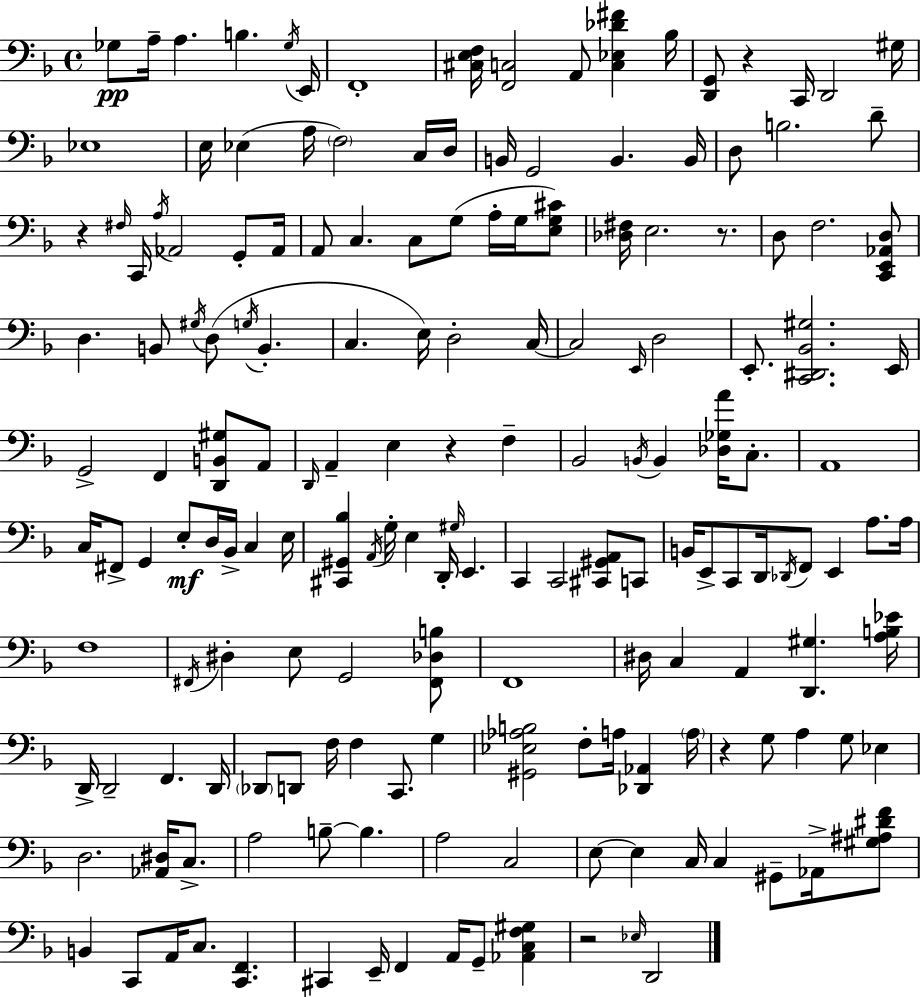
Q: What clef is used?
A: bass